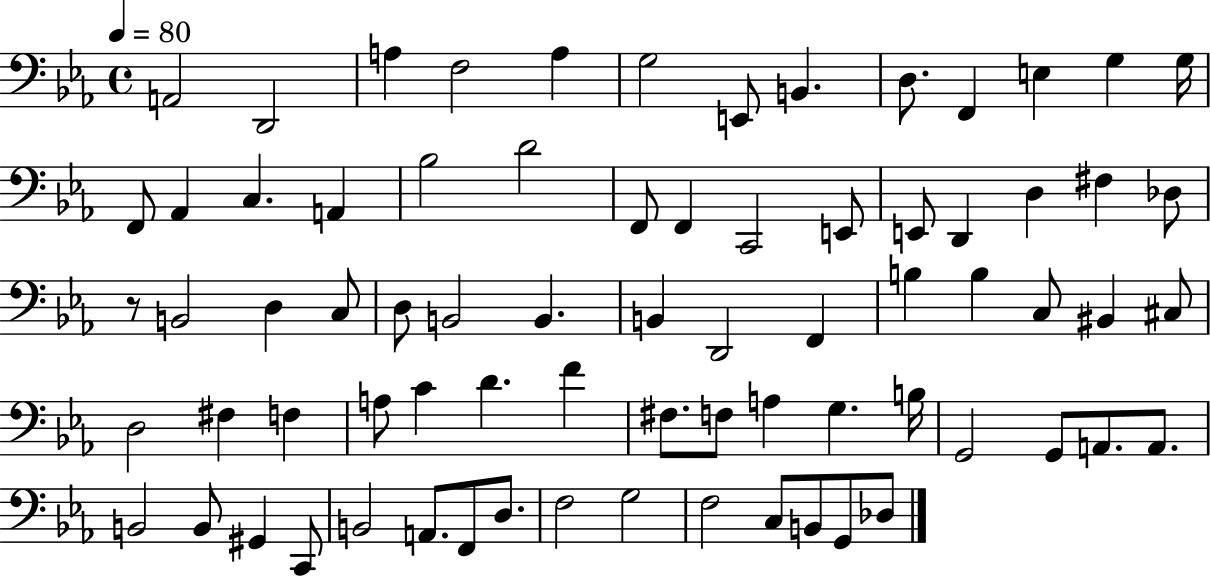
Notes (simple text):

A2/h D2/h A3/q F3/h A3/q G3/h E2/e B2/q. D3/e. F2/q E3/q G3/q G3/s F2/e Ab2/q C3/q. A2/q Bb3/h D4/h F2/e F2/q C2/h E2/e E2/e D2/q D3/q F#3/q Db3/e R/e B2/h D3/q C3/e D3/e B2/h B2/q. B2/q D2/h F2/q B3/q B3/q C3/e B#2/q C#3/e D3/h F#3/q F3/q A3/e C4/q D4/q. F4/q F#3/e. F3/e A3/q G3/q. B3/s G2/h G2/e A2/e. A2/e. B2/h B2/e G#2/q C2/e B2/h A2/e. F2/e D3/e. F3/h G3/h F3/h C3/e B2/e G2/e Db3/e